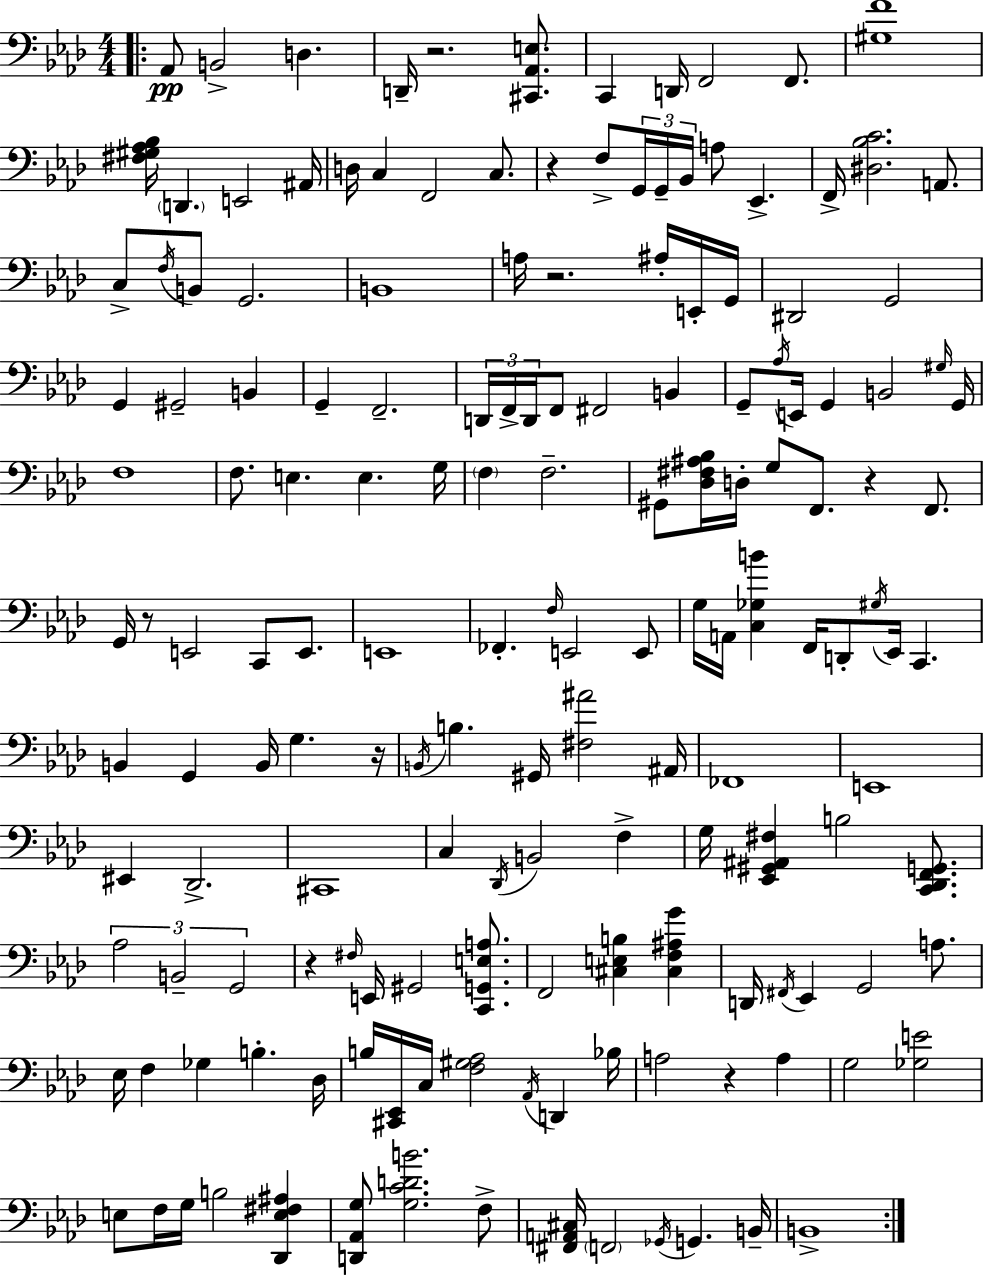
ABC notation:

X:1
T:
M:4/4
L:1/8
K:Ab clef=bass
|: !pp!A,, !accent!=B,,4 =D,3 | !tenuto!=D,,/2 z6 [^C,,A,,=E,]3/2 | C,,2 =D,,/2 F,,4 F,,3/2 | [^G,F]8 |
[^F,^G,A,B,]/2 =D,,3 =E,,4 ^A,,/2 | =D,/2 C,2 F,,4 C,3/2 | z2 !accent!F, (3G,,/2 !tenuto!G,,/2 B,,/2 =A, !accent!E,,3 | !accent!F,,/2 [^D,B,C]6 =A,,3/2 |
!accent!C, {/F,/2} =B,, G,,6 | =B,,8 | =A,/2 z6 .^A,/2 .=E,,/2 G,,/2 | ^D,,4 G,,4 |
G,,2 !tenuto!^G,,4 =B,,2 | !tenuto!G,,2 !tenuto!F,,6 | (3=D,,/2 !accent!F,,/2 =D,,/2 F,, ^F,,4 =B,,2 | !tenuto!G,, {/A,/2} =E,,/2 G,,2 =B,,4 {^G,/2} =G,,/2 |
F,8 | F,3/2 =E,3 =E,3 G,/2 | F,2 !tenuto!F,6 | ^G,, [D,^F,^A,B,]/2 .=D,/2 =G, =F,,3/2 z2 =F,,3/2 |
G,,/2 z =E,,4 C,, =E,,3/2 | =E,,8 | ._F,,3 {=F,/2} =E,,4 =E,, | G,/2 =A,,/2 [C,_G,=B]2 F,,/2 .=D,, {/^G,/2} E,,/2 C,,3 |
=B,,2 G,,2 =B,,/2 G,3 z/2 | {/=B,,/2} =B,3 ^G,,/2 [^F,^A]4 ^A,,/2 | _F,,8 | =E,,8 |
^E,,2 !accent!D,,6 | ^C,,8 | C,2 {/D,,/2} =B,,4 !accent!F,2 | G,/2 [E,,^G,,^A,,^F,]2 =B,4 [C,,D,,=F,,=G,,]3/2 |
(3A,4 !tenuto!=B,,4 G,,4 | z2 {^F,/2} =E,,/2 ^G,,4 [C,,=G,,=E,=A,]3/2 | F,,4 [^C,=E,=B,]2 [^C,F,^A,G]2 | =D,,/2 {/^F,,/2} E,,2 G,,4 =A,3/2 |
E,/2 F,2 _G,2 .=B,3 D,/2 | =B,/2 [^C,,E,,]/2 =C,/2 [F,^G,A,]4 {/A,,/2} =D,,2 _B,/2 | =A,4 z2 =A,2 | G,4 [_G,=E]4 |
=E, F,/2 G,/2 =B,4 [D,,=E,^F,^A,]2 | [=D,,A,,G,] [G,C=D=B]6 !accent!F, | [^F,,=A,,^C,]/2 =F,,4 {/_G,,/2} =G,,3 !tenuto!=B,,/2 | !accent!=B,,8 :|